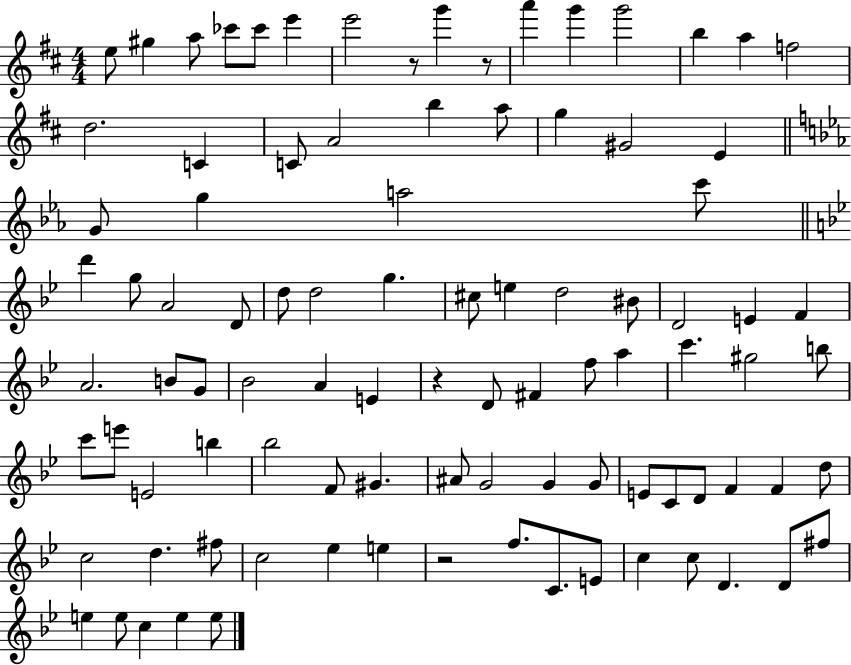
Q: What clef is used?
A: treble